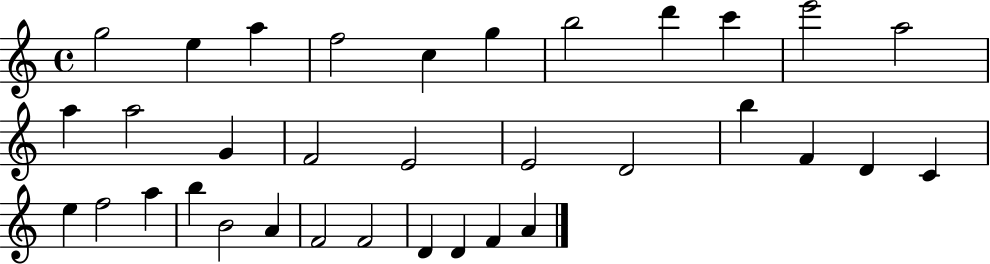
X:1
T:
M:C
L:1/8
K:C
g4 e2 a2 | f4 c2 g2 | b4 d'2 c'2 | e'4 a4 |
a2 a4 G2 | F4 E4 | E4 D4 | b2 F2 D2 C2 |
e2 f4 a2 | b2 B4 A2 | F4 F4 | D2 D2 F2 A2 |]